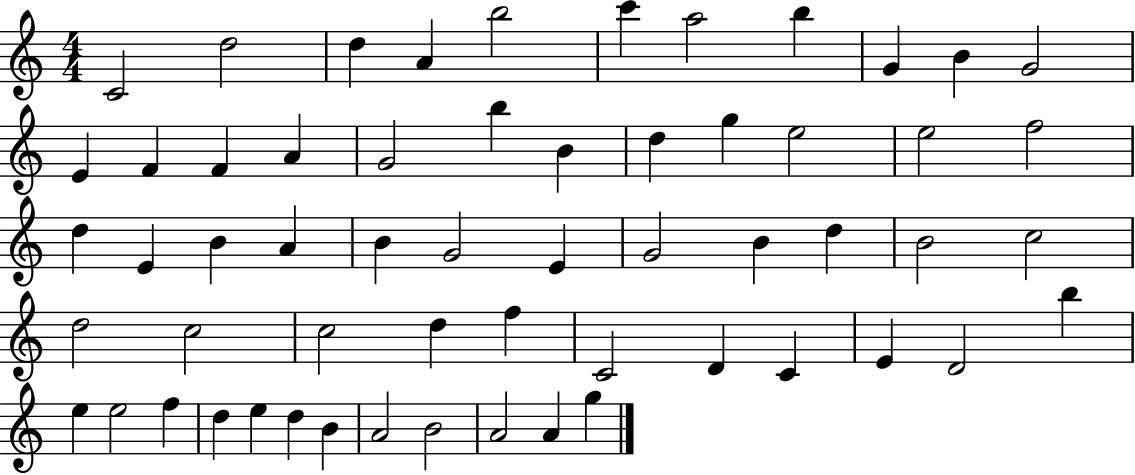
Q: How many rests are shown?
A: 0